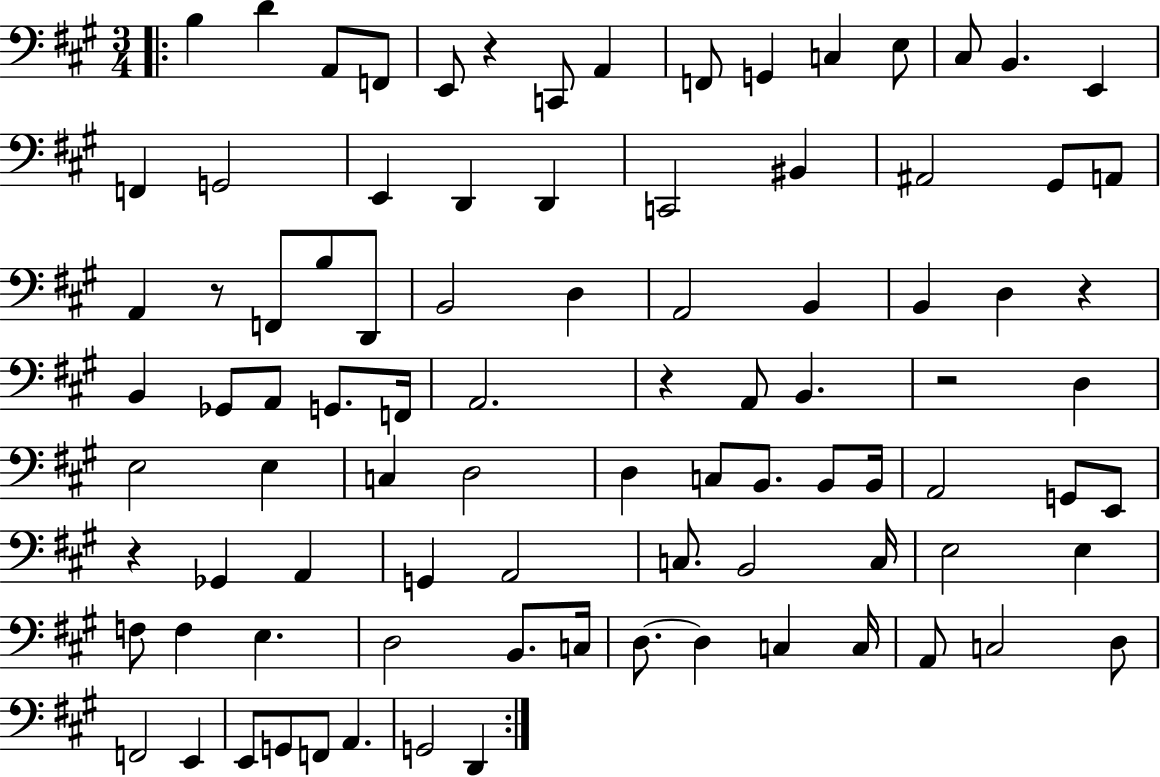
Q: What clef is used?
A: bass